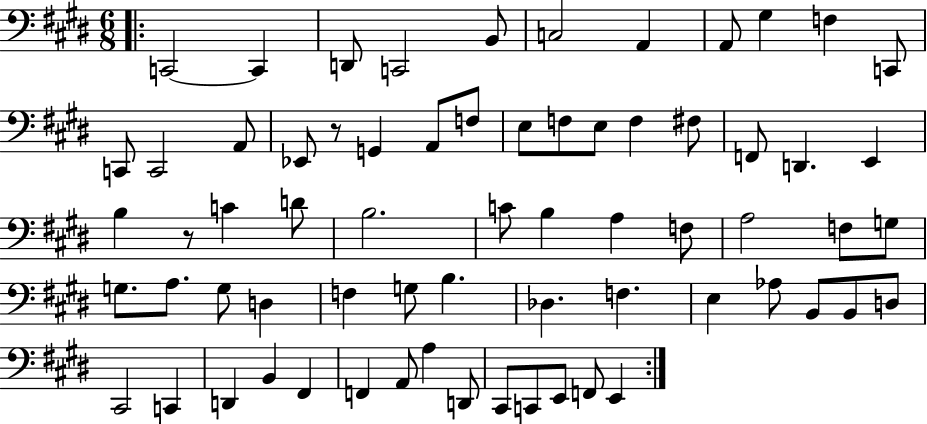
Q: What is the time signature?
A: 6/8